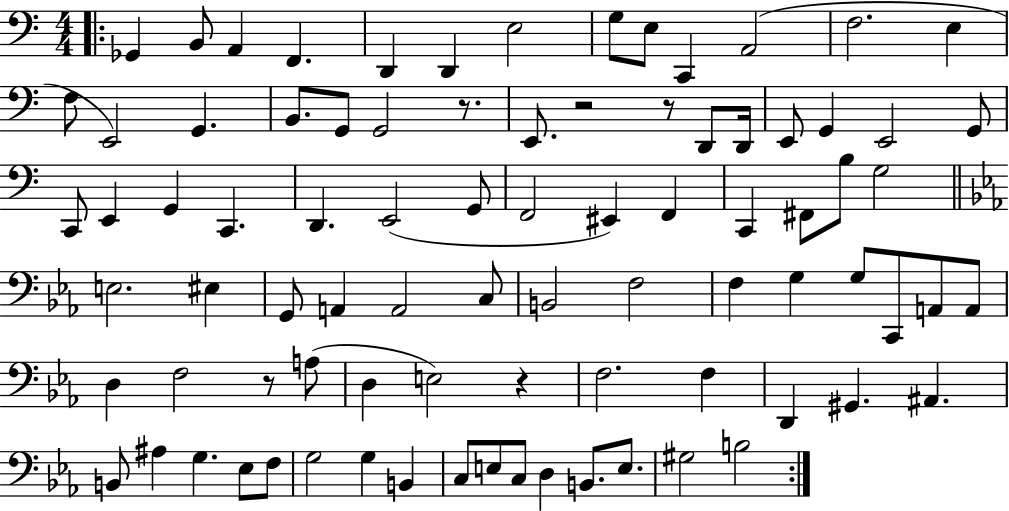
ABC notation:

X:1
T:
M:4/4
L:1/8
K:C clef=bass
|: _G,,2 B,, A,,2 F,,3 | D,,2 D,,2 E,4 | G, E, C,,2 (A,,4 | F,6 E,2 |
F, E,,4) G,,3 | B,,3/2 G,, G,,4 z3/2 | E,,3/2 z4 z D,, D,,/2 | E,, G,,2 E,,4 G,, |
C,, E,,2 G,,2 C,,3 | D,,3 (E,,4 G,, | F,,4 ^E,,2) F,,2 | C,,2 ^F,, B, G,4 ||
K:Cm clef=bass
=E,6 ^E,2 | G,, =A,,2 =A,,4 C, | =B,,4 F,4 | F,2 G,2 G, C,, =A,, =A,, |
D,2 F,4 z (=A, | D,2 =E,4) z2 | F,6 F,2 | D,,2 ^G,,3 ^A,,3 |
=B,, ^A,2 G,3 E, F, | G,4 G,2 =B,,2 | C, =E, C, D,2 =B,,3/2 =E,3/2 | ^G,4 =B,4 :|